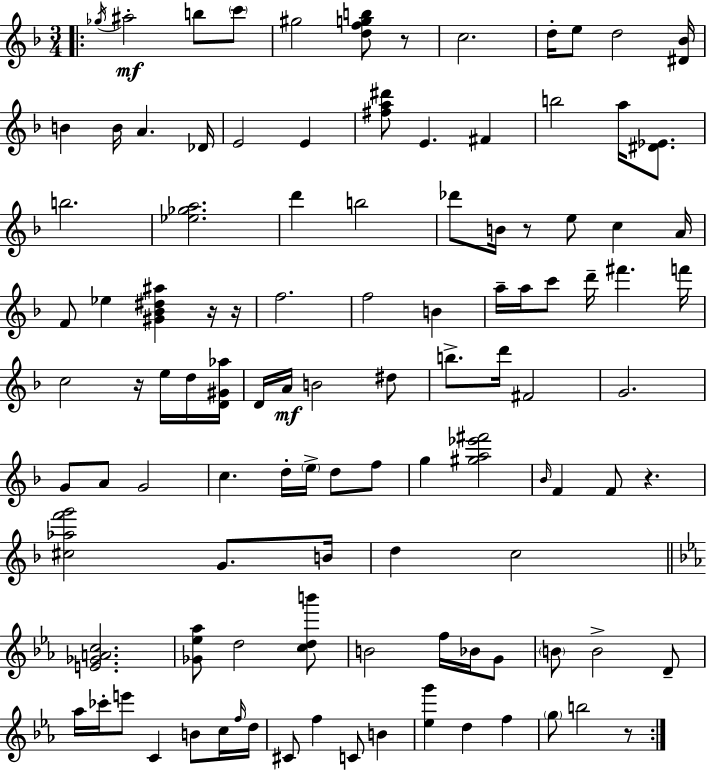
{
  \clef treble
  \numericTimeSignature
  \time 3/4
  \key f \major
  \repeat volta 2 { \bar ".|:" \acciaccatura { ges''16 }\mf ais''2-. b''8 \parenthesize c'''8 | gis''2 <d'' f'' g'' b''>8 r8 | c''2. | d''16-. e''8 d''2 <dis' bes'>16 | \break b'4 b'16 a'4. des'16 | e'2 e'4 | <fis'' a'' dis'''>8 e'4. fis'4 | b''2 a''16 <dis' ees'>8. | \break b''2. | <ees'' ges'' a''>2. | d'''4 b''2 | des'''8 b'16 r8 e''8 c''4 a'16 | \break f'8 ees''4 <gis' bes' dis'' ais''>4 r16 r16 | f''2. | f''2 b'4 | a''16-- a''16 c'''8 d'''16-- fis'''4. f'''16 | \break c''2 r16 e''16 d''16 <d' gis' aes''>16 | d'16 a'16\mf b'2 dis''8 | b''8.-> d'''16 fis'2 | g'2. | \break g'8 a'8 g'2 | c''4. d''16-. \parenthesize e''16-> d''8 f''8 | g''4 <gis'' a'' ees''' fis'''>2 | \grace { bes'16 } f'4 f'8 r4. | \break <cis'' aes'' f''' g'''>2 g'8. b'16 | d''4 c''2 | \bar "||" \break \key c \minor <e' ges' a' c''>2. | <ges' ees'' aes''>8 d''2 <c'' d'' b'''>8 | b'2 f''16 bes'16 g'8 | \parenthesize b'8 b'2-> d'8-- | \break aes''16 ces'''16-. e'''8 c'4 b'8 c''16 \grace { f''16 } d''16 | cis'8 f''4 c'8 b'4 | <ees'' g'''>4 d''4 f''4 | \parenthesize g''8 b''2 r8 | \break }
}